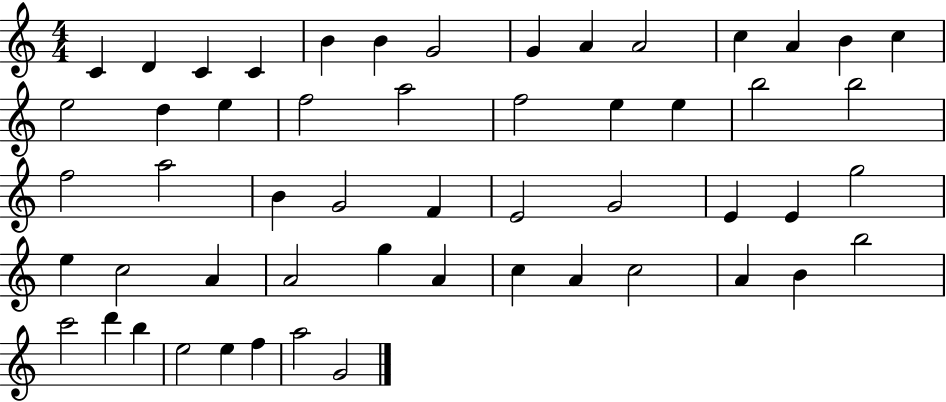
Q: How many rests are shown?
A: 0